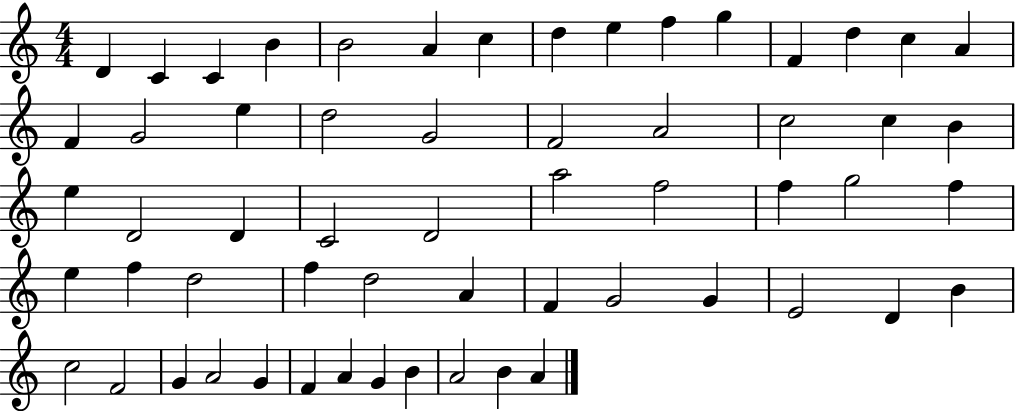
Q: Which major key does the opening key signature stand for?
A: C major